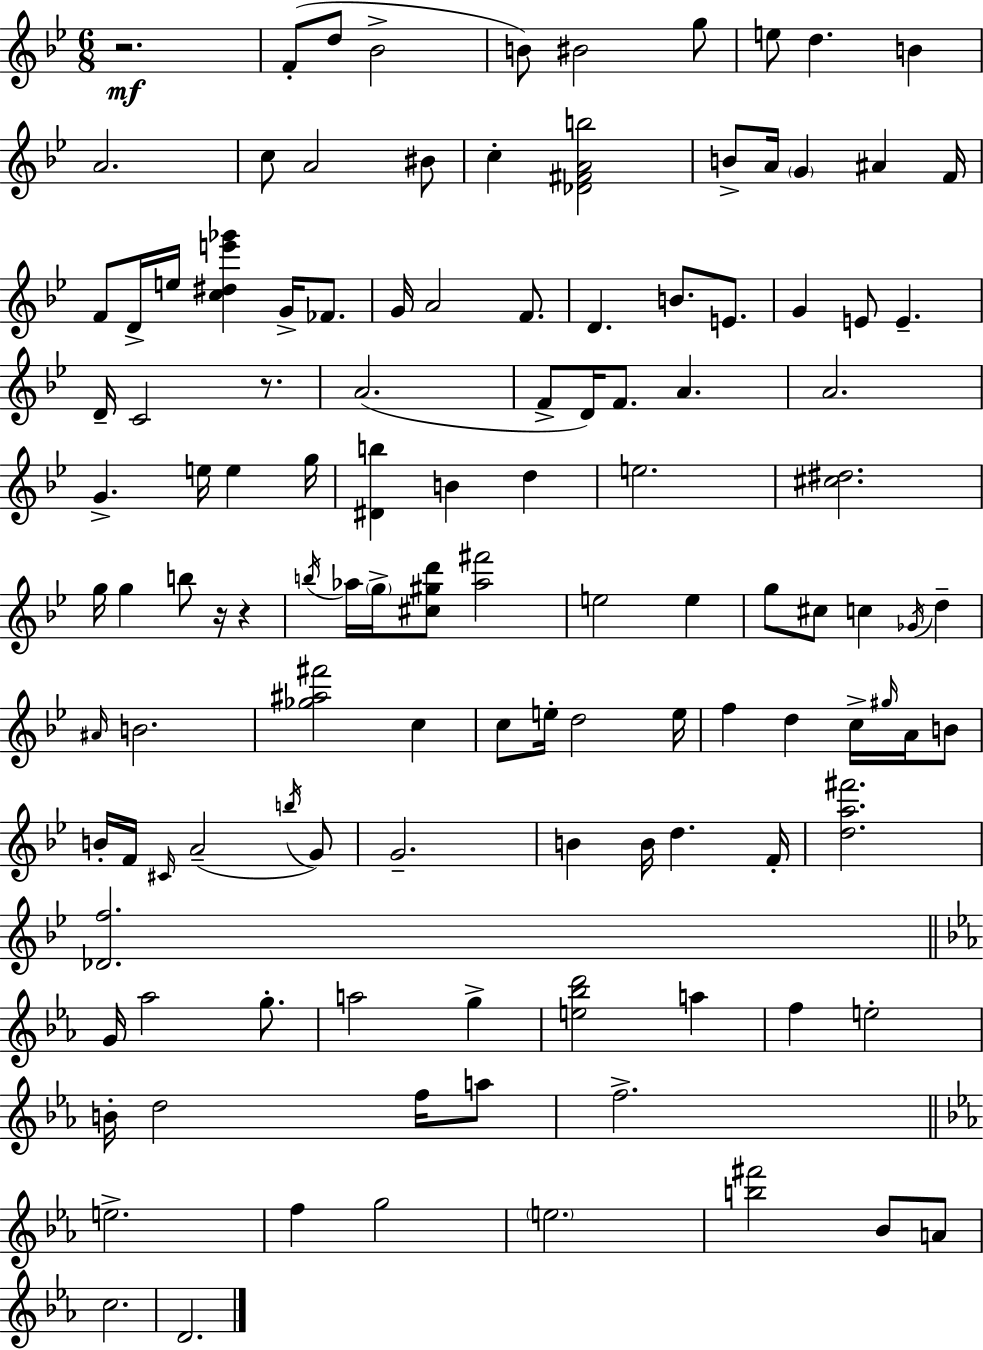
R/h. F4/e D5/e Bb4/h B4/e B#4/h G5/e E5/e D5/q. B4/q A4/h. C5/e A4/h B#4/e C5/q [Db4,F#4,A4,B5]/h B4/e A4/s G4/q A#4/q F4/s F4/e D4/s E5/s [C5,D#5,E6,Gb6]/q G4/s Fb4/e. G4/s A4/h F4/e. D4/q. B4/e. E4/e. G4/q E4/e E4/q. D4/s C4/h R/e. A4/h. F4/e D4/s F4/e. A4/q. A4/h. G4/q. E5/s E5/q G5/s [D#4,B5]/q B4/q D5/q E5/h. [C#5,D#5]/h. G5/s G5/q B5/e R/s R/q {B5/s} Ab5/s G5/s [C#5,G#5,D6]/e [Ab5,F#6]/h E5/h E5/q G5/e C#5/e C5/q {Gb4/s} D5/q {A#4/s} B4/h. [Gb5,A#5,F#6]/h C5/q C5/e E5/s D5/h E5/s F5/q D5/q C5/s {G#5/s} A4/s B4/e B4/s F4/s {C#4/s} A4/h {B5/s} G4/e G4/h. B4/q B4/s D5/q. F4/s [D5,A5,F#6]/h. [Db4,F5]/h. G4/s Ab5/h G5/e. A5/h G5/q [E5,Bb5,D6]/h A5/q F5/q E5/h B4/s D5/h F5/s A5/e F5/h. E5/h. F5/q G5/h E5/h. [B5,F#6]/h Bb4/e A4/e C5/h. D4/h.